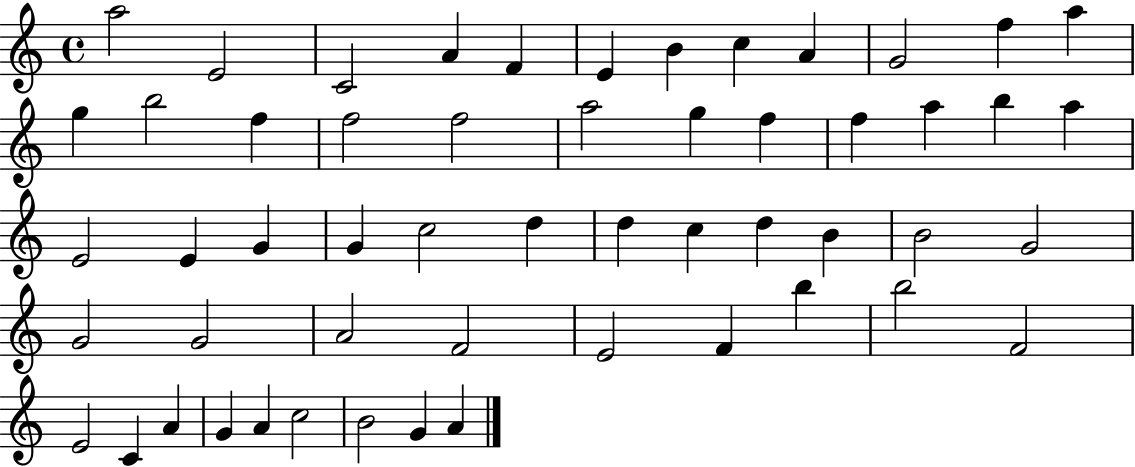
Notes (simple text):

A5/h E4/h C4/h A4/q F4/q E4/q B4/q C5/q A4/q G4/h F5/q A5/q G5/q B5/h F5/q F5/h F5/h A5/h G5/q F5/q F5/q A5/q B5/q A5/q E4/h E4/q G4/q G4/q C5/h D5/q D5/q C5/q D5/q B4/q B4/h G4/h G4/h G4/h A4/h F4/h E4/h F4/q B5/q B5/h F4/h E4/h C4/q A4/q G4/q A4/q C5/h B4/h G4/q A4/q